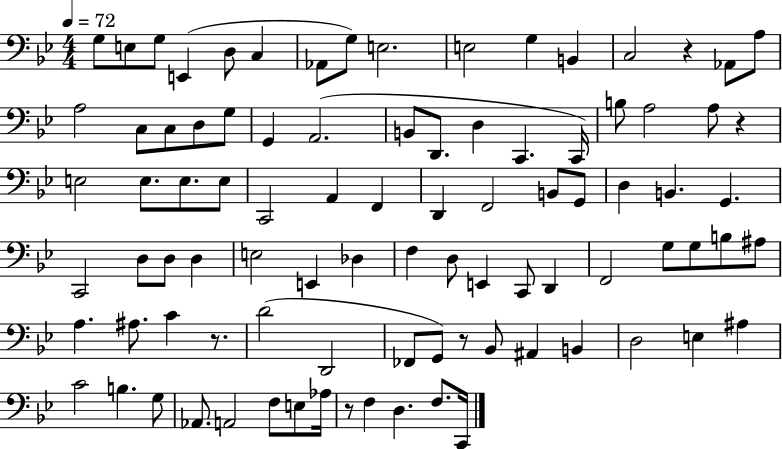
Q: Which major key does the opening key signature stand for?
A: Bb major